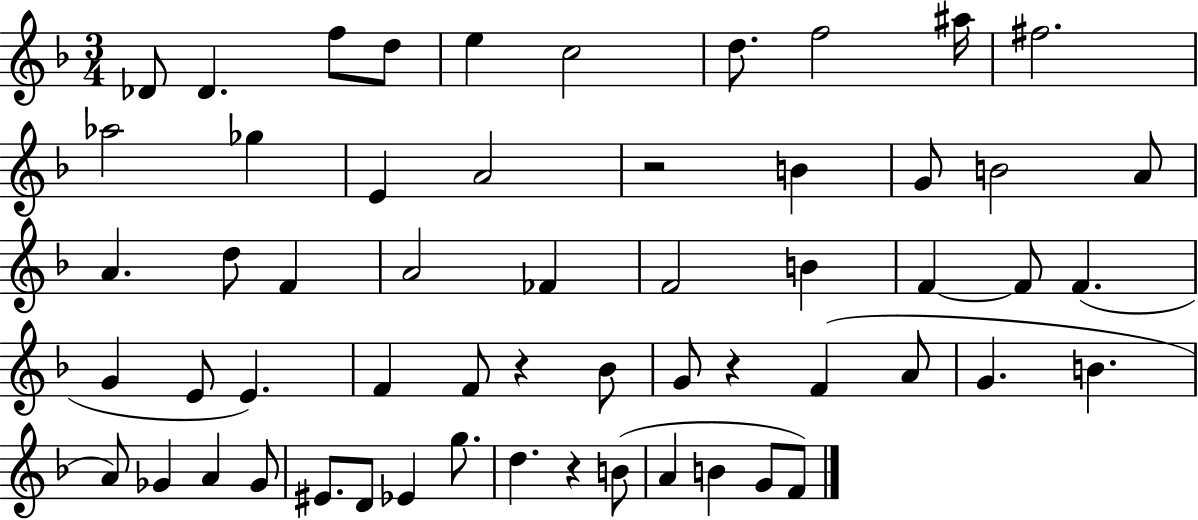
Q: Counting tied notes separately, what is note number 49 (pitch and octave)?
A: B4